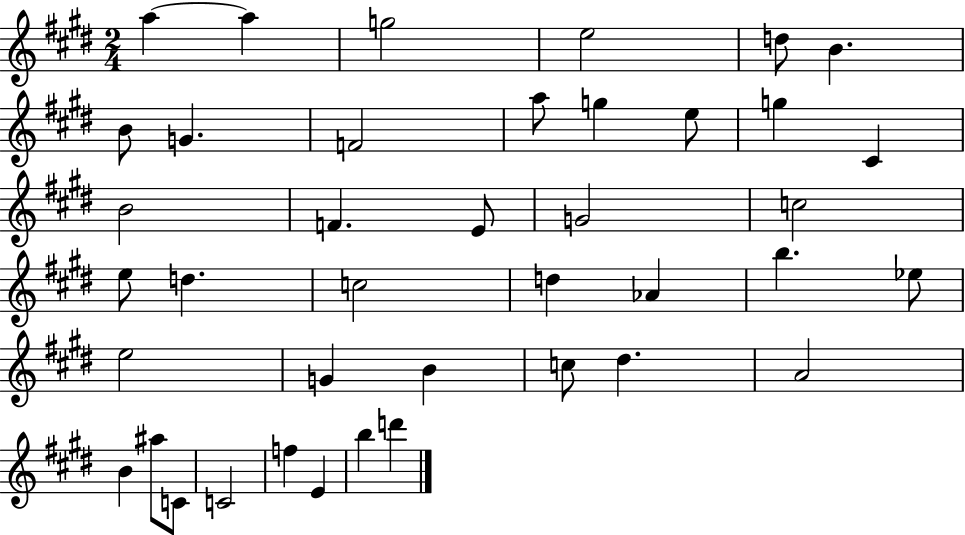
A5/q A5/q G5/h E5/h D5/e B4/q. B4/e G4/q. F4/h A5/e G5/q E5/e G5/q C#4/q B4/h F4/q. E4/e G4/h C5/h E5/e D5/q. C5/h D5/q Ab4/q B5/q. Eb5/e E5/h G4/q B4/q C5/e D#5/q. A4/h B4/q A#5/e C4/e C4/h F5/q E4/q B5/q D6/q